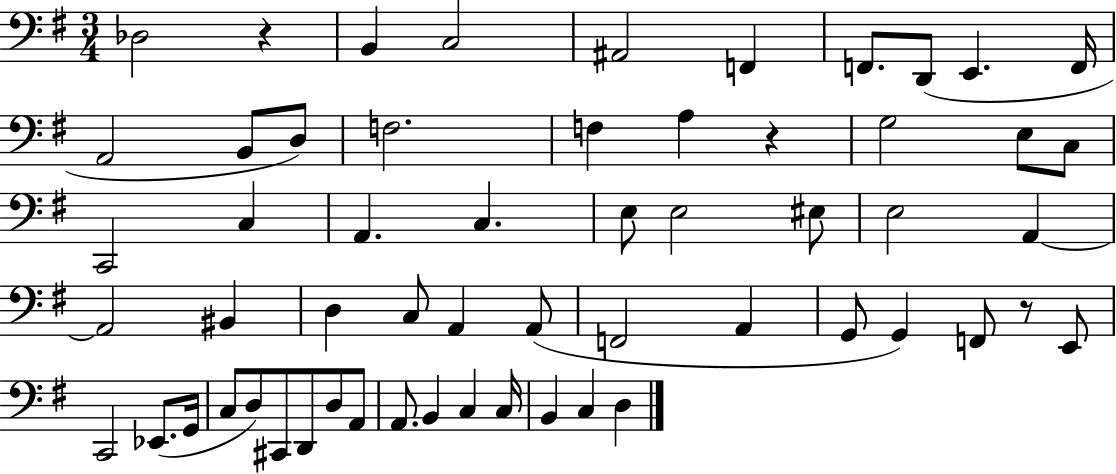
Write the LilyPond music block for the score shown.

{
  \clef bass
  \numericTimeSignature
  \time 3/4
  \key g \major
  des2 r4 | b,4 c2 | ais,2 f,4 | f,8. d,8( e,4. f,16 | \break a,2 b,8 d8) | f2. | f4 a4 r4 | g2 e8 c8 | \break c,2 c4 | a,4. c4. | e8 e2 eis8 | e2 a,4~ | \break a,2 bis,4 | d4 c8 a,4 a,8( | f,2 a,4 | g,8 g,4) f,8 r8 e,8 | \break c,2 ees,8.( g,16 | c8 d8) cis,8 d,8 d8 a,8 | a,8. b,4 c4 c16 | b,4 c4 d4 | \break \bar "|."
}